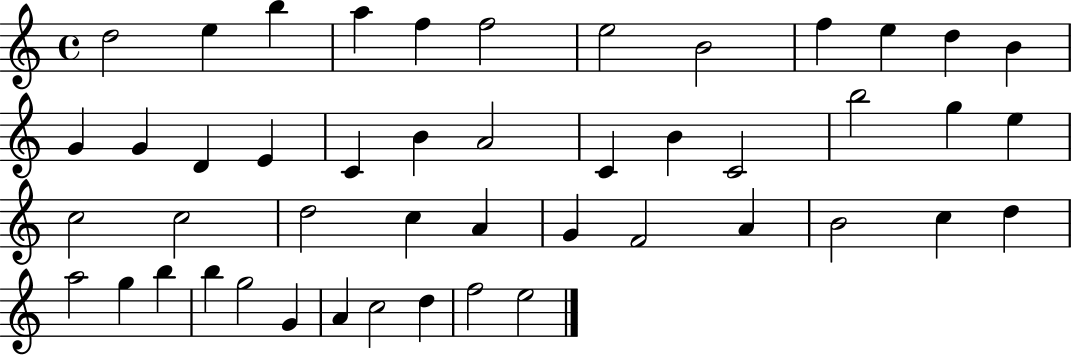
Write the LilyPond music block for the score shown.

{
  \clef treble
  \time 4/4
  \defaultTimeSignature
  \key c \major
  d''2 e''4 b''4 | a''4 f''4 f''2 | e''2 b'2 | f''4 e''4 d''4 b'4 | \break g'4 g'4 d'4 e'4 | c'4 b'4 a'2 | c'4 b'4 c'2 | b''2 g''4 e''4 | \break c''2 c''2 | d''2 c''4 a'4 | g'4 f'2 a'4 | b'2 c''4 d''4 | \break a''2 g''4 b''4 | b''4 g''2 g'4 | a'4 c''2 d''4 | f''2 e''2 | \break \bar "|."
}